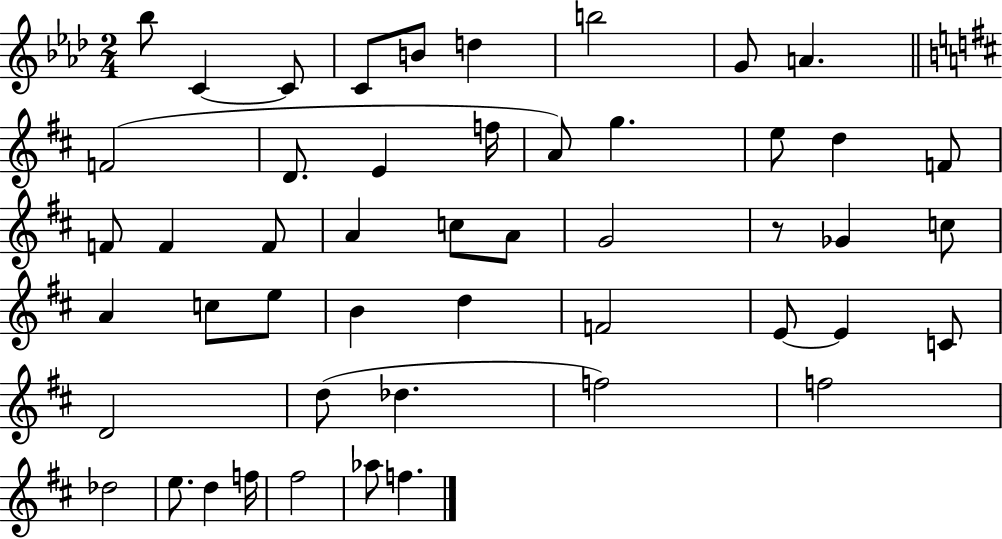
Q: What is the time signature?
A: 2/4